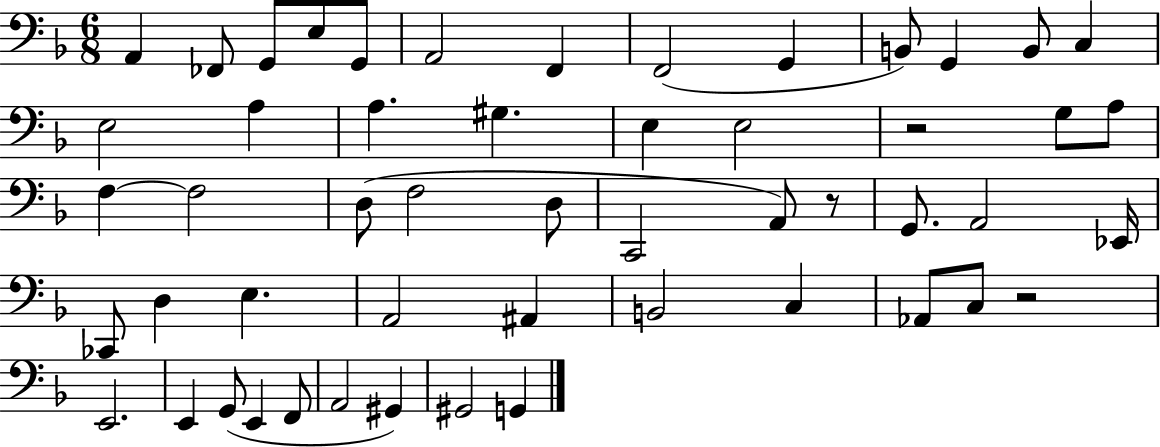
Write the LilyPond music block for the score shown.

{
  \clef bass
  \numericTimeSignature
  \time 6/8
  \key f \major
  a,4 fes,8 g,8 e8 g,8 | a,2 f,4 | f,2( g,4 | b,8) g,4 b,8 c4 | \break e2 a4 | a4. gis4. | e4 e2 | r2 g8 a8 | \break f4~ f2 | d8( f2 d8 | c,2 a,8) r8 | g,8. a,2 ees,16 | \break ces,8 d4 e4. | a,2 ais,4 | b,2 c4 | aes,8 c8 r2 | \break e,2. | e,4 g,8( e,4 f,8 | a,2 gis,4) | gis,2 g,4 | \break \bar "|."
}